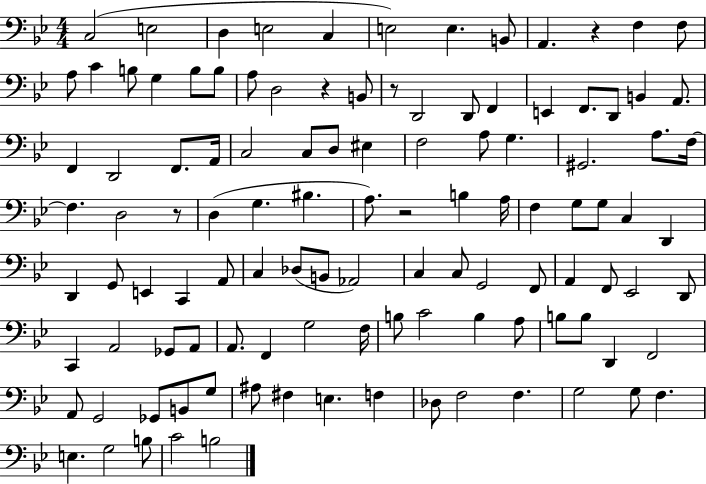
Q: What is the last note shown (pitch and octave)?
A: B3